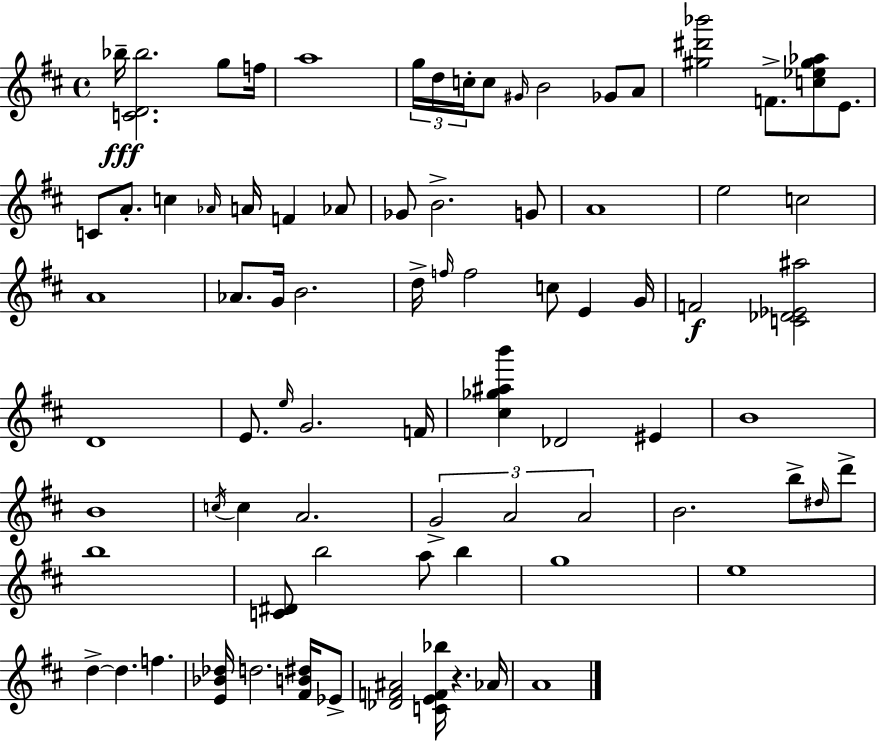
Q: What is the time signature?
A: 4/4